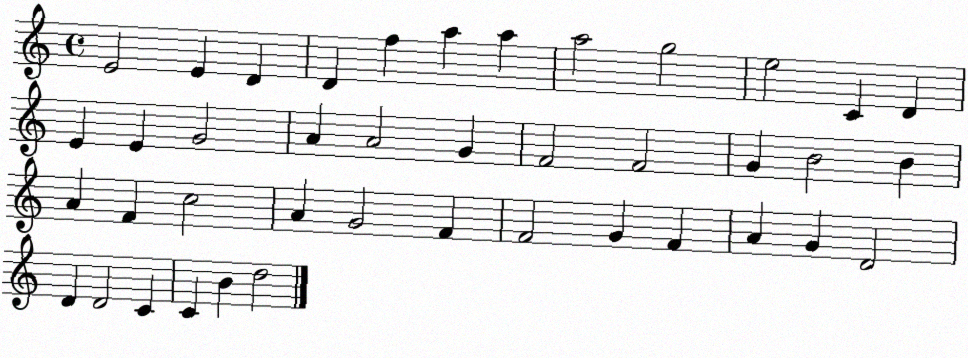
X:1
T:
M:C
L:1/8
K:C
E4 E2 D2 | D2 f2 a2 a2 | a4 g4 | e4 C2 D2 |
E2 E2 G4 | A2 A4 G2 | F4 F4 | G2 B4 B2 |
A2 F2 c4 | A2 G4 F2 | F4 G2 F2 | A2 G2 D4 |
D2 D4 C2 | C2 B2 d4 |]